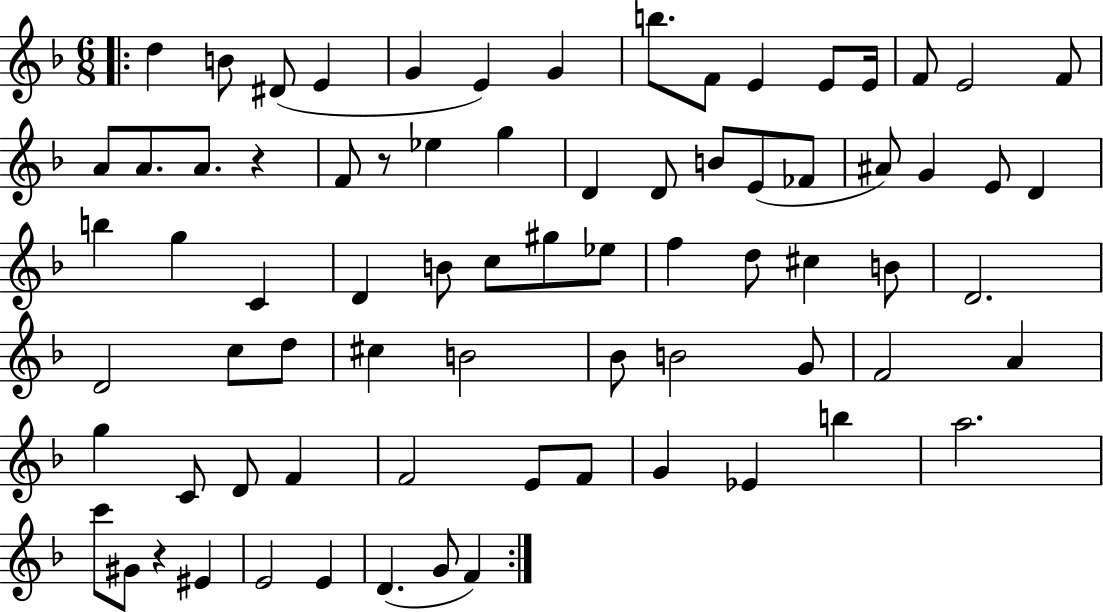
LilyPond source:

{
  \clef treble
  \numericTimeSignature
  \time 6/8
  \key f \major
  \repeat volta 2 { \bar ".|:" d''4 b'8 dis'8( e'4 | g'4 e'4) g'4 | b''8. f'8 e'4 e'8 e'16 | f'8 e'2 f'8 | \break a'8 a'8. a'8. r4 | f'8 r8 ees''4 g''4 | d'4 d'8 b'8 e'8( fes'8 | ais'8) g'4 e'8 d'4 | \break b''4 g''4 c'4 | d'4 b'8 c''8 gis''8 ees''8 | f''4 d''8 cis''4 b'8 | d'2. | \break d'2 c''8 d''8 | cis''4 b'2 | bes'8 b'2 g'8 | f'2 a'4 | \break g''4 c'8 d'8 f'4 | f'2 e'8 f'8 | g'4 ees'4 b''4 | a''2. | \break c'''8 gis'8 r4 eis'4 | e'2 e'4 | d'4.( g'8 f'4) | }
}